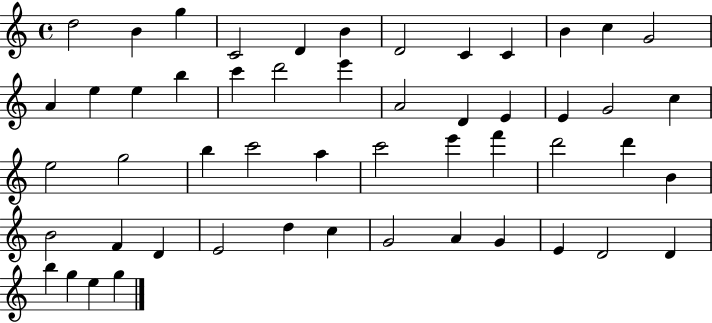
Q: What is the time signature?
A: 4/4